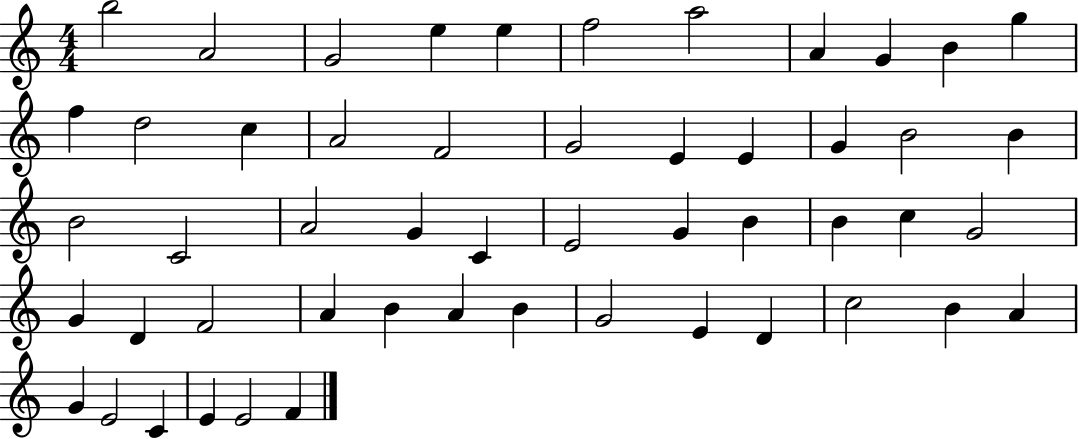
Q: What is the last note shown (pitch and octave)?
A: F4